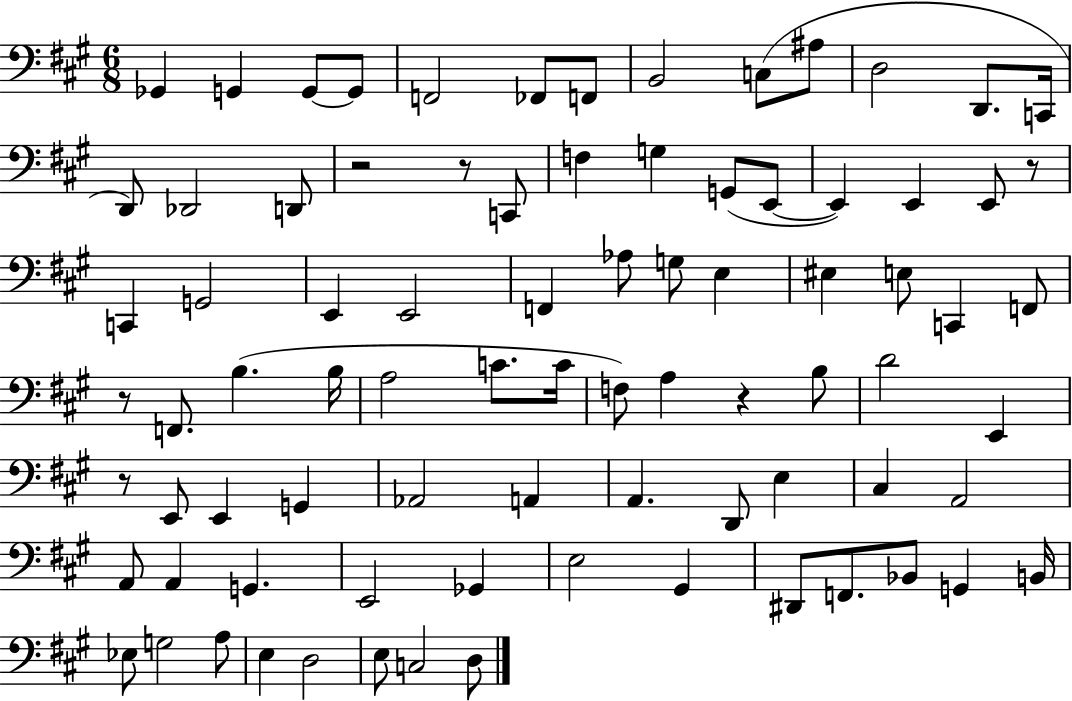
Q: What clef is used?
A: bass